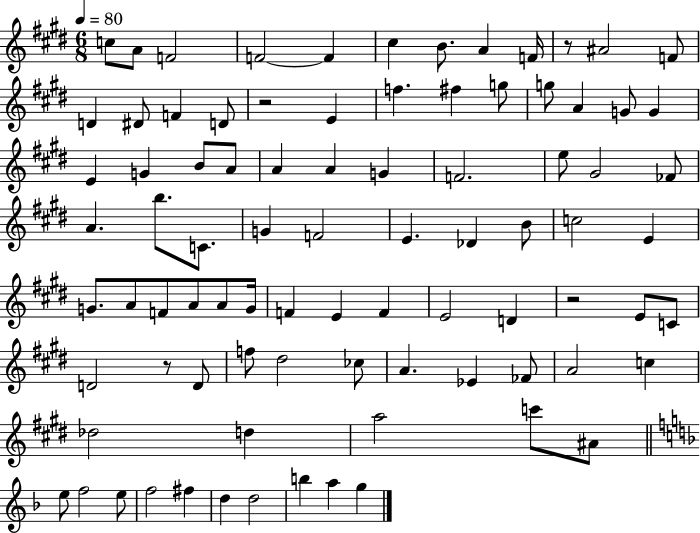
{
  \clef treble
  \numericTimeSignature
  \time 6/8
  \key e \major
  \tempo 4 = 80
  c''8 a'8 f'2 | f'2~ f'4 | cis''4 b'8. a'4 f'16 | r8 ais'2 f'8 | \break d'4 dis'8 f'4 d'8 | r2 e'4 | f''4. fis''4 g''8 | g''8 a'4 g'8 g'4 | \break e'4 g'4 b'8 a'8 | a'4 a'4 g'4 | f'2. | e''8 gis'2 fes'8 | \break a'4. b''8. c'8. | g'4 f'2 | e'4. des'4 b'8 | c''2 e'4 | \break g'8. a'8 f'8 a'8 a'8 g'16 | f'4 e'4 f'4 | e'2 d'4 | r2 e'8 c'8 | \break d'2 r8 d'8 | f''8 dis''2 ces''8 | a'4. ees'4 fes'8 | a'2 c''4 | \break des''2 d''4 | a''2 c'''8 ais'8 | \bar "||" \break \key f \major e''8 f''2 e''8 | f''2 fis''4 | d''4 d''2 | b''4 a''4 g''4 | \break \bar "|."
}